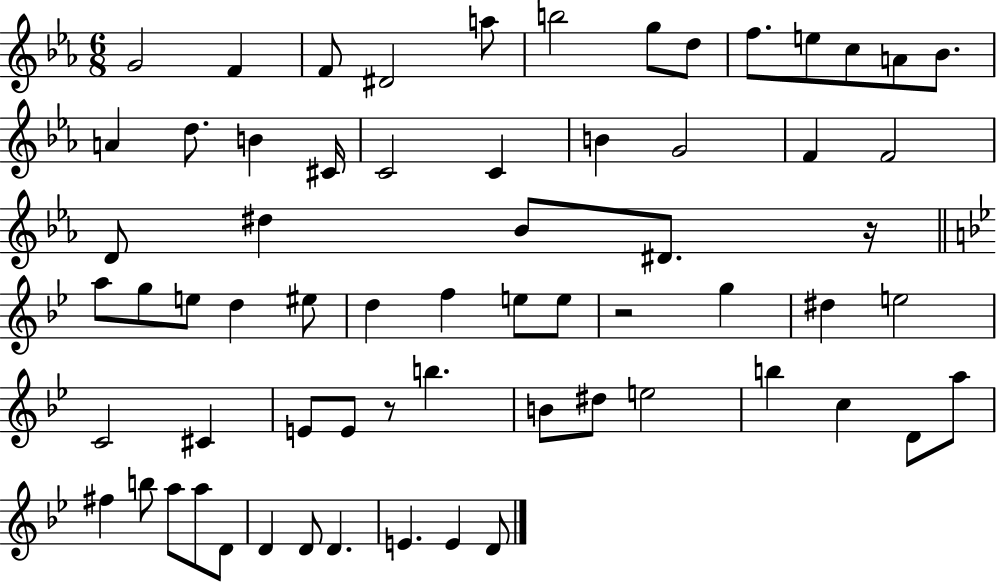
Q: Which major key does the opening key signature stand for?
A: Eb major